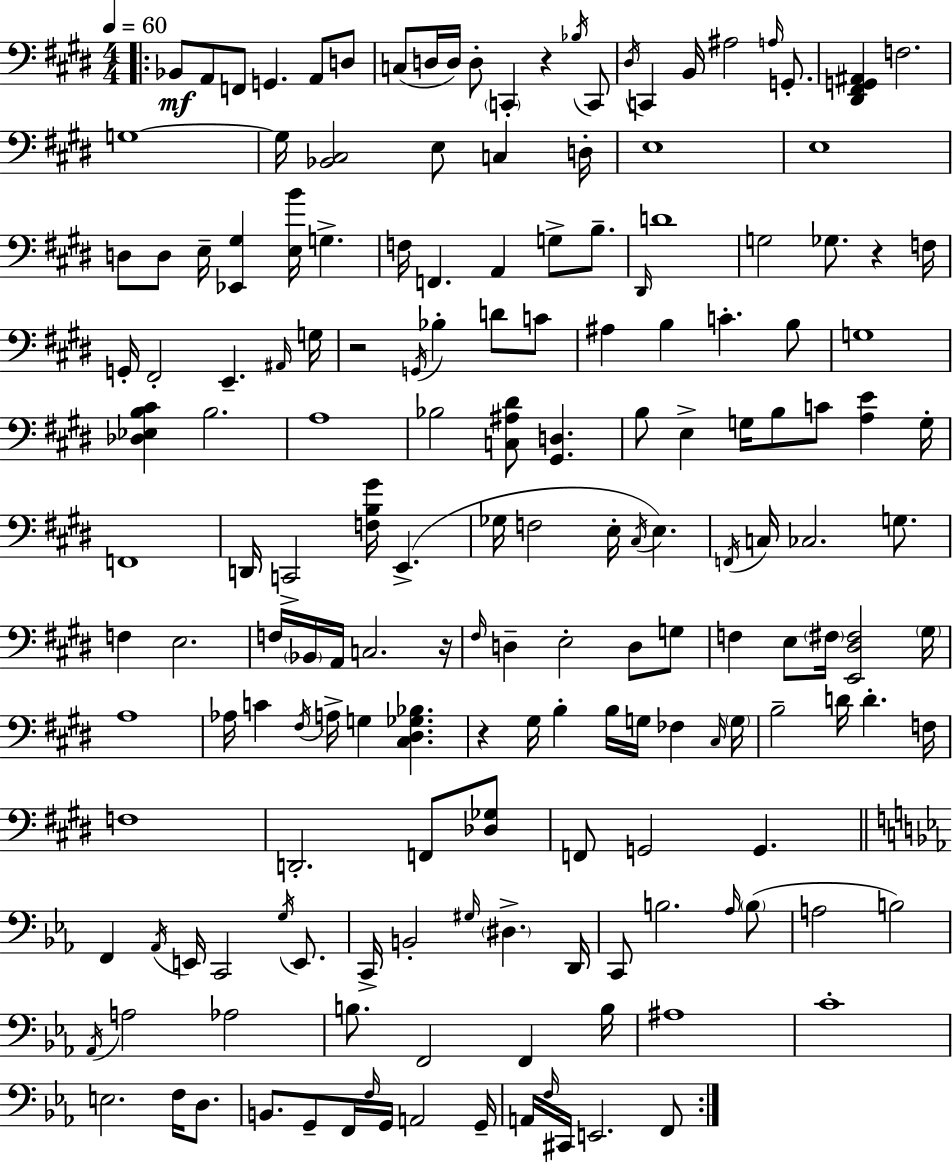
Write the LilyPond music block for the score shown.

{
  \clef bass
  \numericTimeSignature
  \time 4/4
  \key e \major
  \tempo 4 = 60
  \repeat volta 2 { \bar ".|:" bes,8\mf a,8 f,8 g,4. a,8 d8 | c8( d16 d16) d8-. \parenthesize c,4-. r4 \acciaccatura { bes16 } c,8 | \acciaccatura { dis16 } c,4 b,16 ais2 \grace { a16 } g,8.-. | <dis, fis, g, ais,>4 f2. | \break g1~ | g16 <bes, cis>2 e8 c4 d16-. | e1 | e1 | \break d8 d8 e16-- <ees, gis>4 <e b'>16 g4.-> | f16 f,4. a,4 g8-> b8.-- | \grace { dis,16 } d'1 | g2 ges8. r4 f16 | \break g,16-. fis,2-. e,4.-- \grace { ais,16 } g16 | r2 \acciaccatura { g,16 } bes4-. d'8 c'8 | ais4 b4 c'4.-. b8 | g1 | \break <des ees b cis'>4 b2. | a1 | bes2 <c ais dis'>8 <gis, d>4. | b8 e4-> g16 b8 c'8 <a e'>4 g16-. | \break f,1 | d,16 c,2-> <f b gis'>16 e,4.->( | ges16 f2 e16-. \acciaccatura { cis16 } e4.) | \acciaccatura { f,16 } c16 ces2. g8. | \break f4 e2. | f16 \parenthesize bes,16 a,16 c2. r16 | \grace { fis16 } d4-- e2-. d8 g8 | f4 e8 \parenthesize fis16 <e, dis fis>2 \parenthesize gis16 | \break a1 | aes16 c'4 \acciaccatura { fis16 } a16-> g4 <cis dis ges bes>4. | r4 gis16 b4-. b16 g16 fes4 \grace { cis16 } \parenthesize g16 | b2-- d'16 d'4.-. f16 | \break f1 | d,2.-. f,8 <des ges>8 | f,8 g,2 g,4. | \bar "||" \break \key ees \major f,4 \acciaccatura { aes,16 } e,16 c,2 \acciaccatura { g16 } e,8. | c,16-> b,2-. \grace { gis16 } \parenthesize dis4.-> d,16 | c,8 b2. \grace { aes16 }( \parenthesize b8 | a2 b2) | \break \acciaccatura { aes,16 } a2 aes2 | b8. f,2 f,4 b16 | ais1 | c'1-. | \break e2. f16 d8. | b,8. g,8-- f,16 \grace { f16 } g,16 a,2 g,16-- | a,16 \grace { f16 } cis,16 e,2. f,8 | }
}